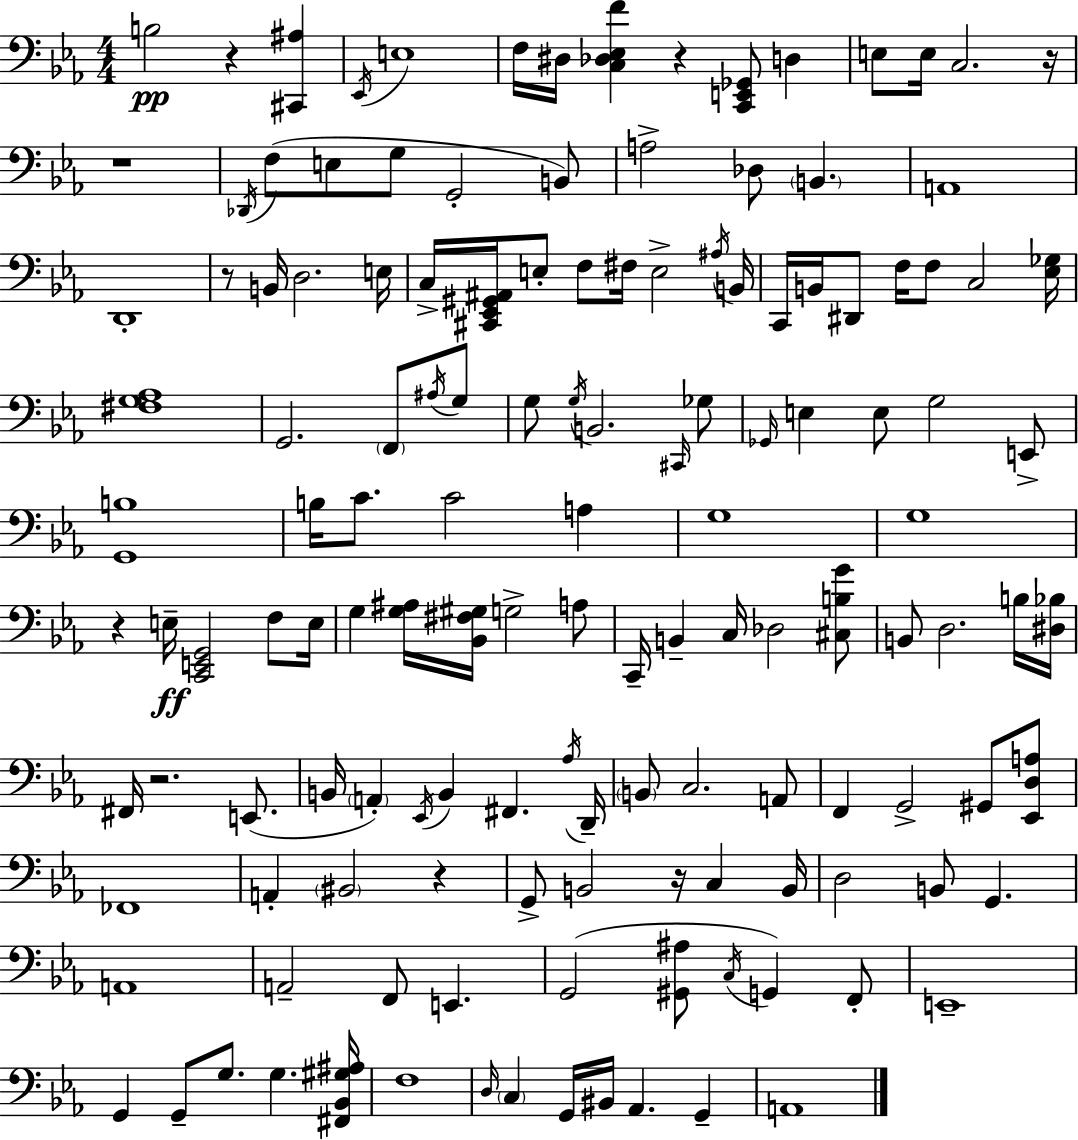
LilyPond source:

{
  \clef bass
  \numericTimeSignature
  \time 4/4
  \key c \minor
  b2\pp r4 <cis, ais>4 | \acciaccatura { ees,16 } e1 | f16 dis16 <c des ees f'>4 r4 <c, e, ges,>8 d4 | e8 e16 c2. r16 | \break r1 | \acciaccatura { des,16 }( f8 e8 g8 g,2-. b,8) | a2-> des8 \parenthesize b,4. | a,1 | \break d,1-. | r8 b,16 d2. e16 | c16-> <cis, ees, gis, ais,>16 e8-. f8 fis16 e2-> \acciaccatura { ais16 } b,16 | c,16 b,16 dis,8 f16 f8 c2 <ees ges>16 | \break <fis g aes>1 | g,2. \parenthesize f,8 \acciaccatura { ais16 } g8 | g8 \acciaccatura { g16 } b,2. \grace { cis,16 } ges8 | \grace { ges,16 } e4 e8 g2 e,8-> | \break <g, b>1 | b16 c'8. c'2 a4 | g1 | g1 | \break r4 e16--\ff <c, e, g,>2 f8 e16 | g4 <g ais>16 <bes, fis gis>16 g2-> a8 | c,16-- b,4-- c16 des2 <cis b g'>8 | b,8 d2. b16 <dis bes>16 | \break fis,16 r2. e,8.( | b,16 \parenthesize a,4-.) \acciaccatura { ees,16 } b,4 fis,4. \acciaccatura { aes16 } d,16-- | \parenthesize b,8 c2. a,8 | f,4 g,2-> gis,8 <ees, d a>8 | \break fes,1 | a,4-. \parenthesize bis,2 r4 | g,8-> b,2 r16 c4 b,16 | d2 b,8 g,4. | \break a,1 | a,2-- f,8 e,4. | g,2( <gis, ais>8 \acciaccatura { c16 }) g,4 f,8-. | e,1-- | \break g,4 g,8-- g8. g4. <fis, bes, gis ais>16 | f1 | \grace { d16 } \parenthesize c4 g,16 bis,16 aes,4. g,4-- | a,1 | \break \bar "|."
}